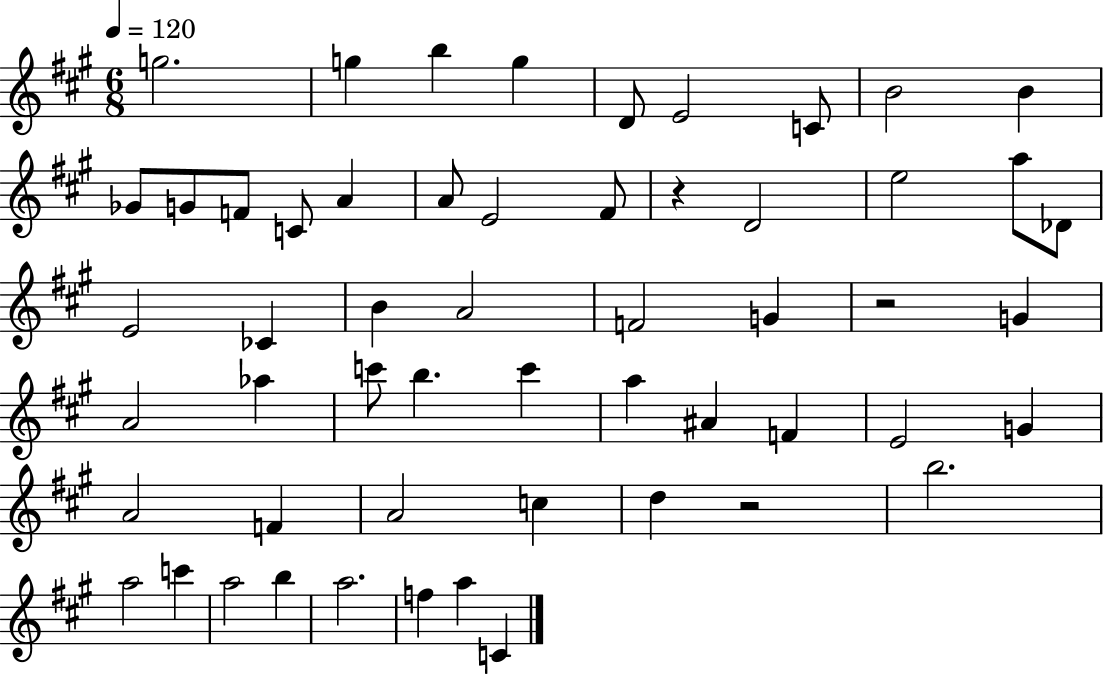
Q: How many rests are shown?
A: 3